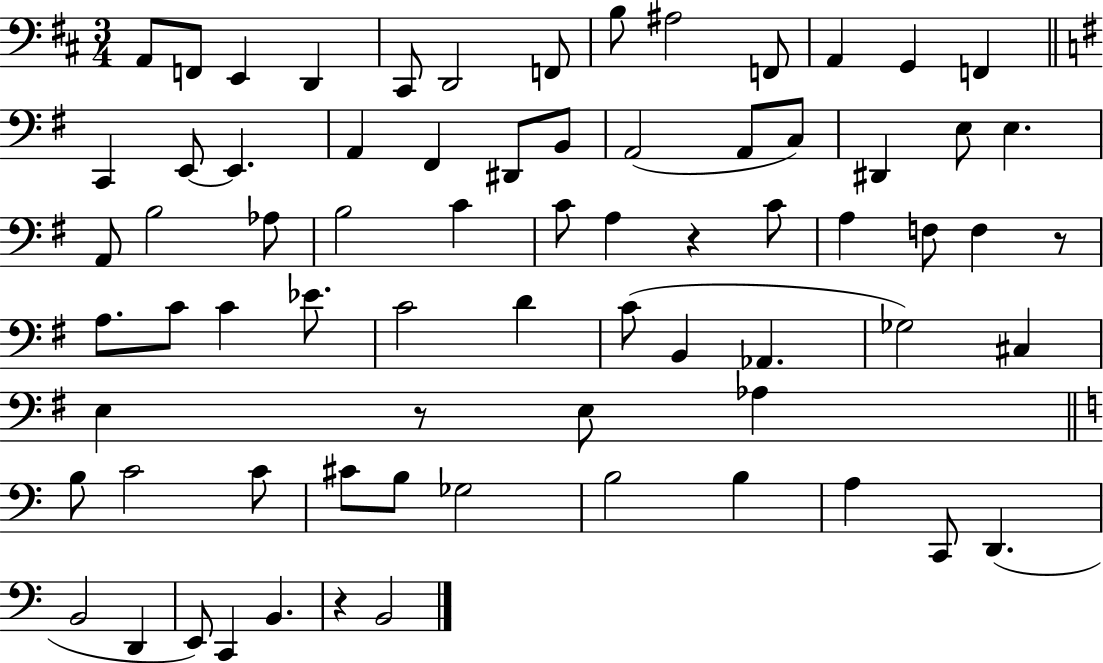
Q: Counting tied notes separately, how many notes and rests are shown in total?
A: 72